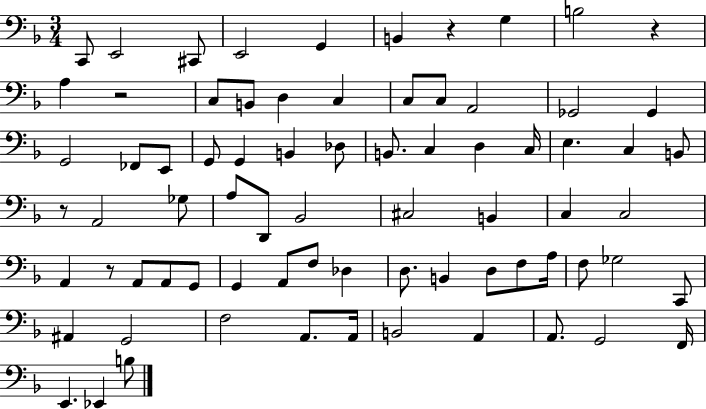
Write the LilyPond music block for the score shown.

{
  \clef bass
  \numericTimeSignature
  \time 3/4
  \key f \major
  c,8 e,2 cis,8 | e,2 g,4 | b,4 r4 g4 | b2 r4 | \break a4 r2 | c8 b,8 d4 c4 | c8 c8 a,2 | ges,2 ges,4 | \break g,2 fes,8 e,8 | g,8 g,4 b,4 des8 | b,8. c4 d4 c16 | e4. c4 b,8 | \break r8 a,2 ges8 | a8 d,8 bes,2 | cis2 b,4 | c4 c2 | \break a,4 r8 a,8 a,8 g,8 | g,4 a,8 f8 des4 | d8. b,4 d8 f8 a16 | f8 ges2 c,8 | \break ais,4 g,2 | f2 a,8. a,16 | b,2 a,4 | a,8. g,2 f,16 | \break e,4. ees,4 b8 | \bar "|."
}